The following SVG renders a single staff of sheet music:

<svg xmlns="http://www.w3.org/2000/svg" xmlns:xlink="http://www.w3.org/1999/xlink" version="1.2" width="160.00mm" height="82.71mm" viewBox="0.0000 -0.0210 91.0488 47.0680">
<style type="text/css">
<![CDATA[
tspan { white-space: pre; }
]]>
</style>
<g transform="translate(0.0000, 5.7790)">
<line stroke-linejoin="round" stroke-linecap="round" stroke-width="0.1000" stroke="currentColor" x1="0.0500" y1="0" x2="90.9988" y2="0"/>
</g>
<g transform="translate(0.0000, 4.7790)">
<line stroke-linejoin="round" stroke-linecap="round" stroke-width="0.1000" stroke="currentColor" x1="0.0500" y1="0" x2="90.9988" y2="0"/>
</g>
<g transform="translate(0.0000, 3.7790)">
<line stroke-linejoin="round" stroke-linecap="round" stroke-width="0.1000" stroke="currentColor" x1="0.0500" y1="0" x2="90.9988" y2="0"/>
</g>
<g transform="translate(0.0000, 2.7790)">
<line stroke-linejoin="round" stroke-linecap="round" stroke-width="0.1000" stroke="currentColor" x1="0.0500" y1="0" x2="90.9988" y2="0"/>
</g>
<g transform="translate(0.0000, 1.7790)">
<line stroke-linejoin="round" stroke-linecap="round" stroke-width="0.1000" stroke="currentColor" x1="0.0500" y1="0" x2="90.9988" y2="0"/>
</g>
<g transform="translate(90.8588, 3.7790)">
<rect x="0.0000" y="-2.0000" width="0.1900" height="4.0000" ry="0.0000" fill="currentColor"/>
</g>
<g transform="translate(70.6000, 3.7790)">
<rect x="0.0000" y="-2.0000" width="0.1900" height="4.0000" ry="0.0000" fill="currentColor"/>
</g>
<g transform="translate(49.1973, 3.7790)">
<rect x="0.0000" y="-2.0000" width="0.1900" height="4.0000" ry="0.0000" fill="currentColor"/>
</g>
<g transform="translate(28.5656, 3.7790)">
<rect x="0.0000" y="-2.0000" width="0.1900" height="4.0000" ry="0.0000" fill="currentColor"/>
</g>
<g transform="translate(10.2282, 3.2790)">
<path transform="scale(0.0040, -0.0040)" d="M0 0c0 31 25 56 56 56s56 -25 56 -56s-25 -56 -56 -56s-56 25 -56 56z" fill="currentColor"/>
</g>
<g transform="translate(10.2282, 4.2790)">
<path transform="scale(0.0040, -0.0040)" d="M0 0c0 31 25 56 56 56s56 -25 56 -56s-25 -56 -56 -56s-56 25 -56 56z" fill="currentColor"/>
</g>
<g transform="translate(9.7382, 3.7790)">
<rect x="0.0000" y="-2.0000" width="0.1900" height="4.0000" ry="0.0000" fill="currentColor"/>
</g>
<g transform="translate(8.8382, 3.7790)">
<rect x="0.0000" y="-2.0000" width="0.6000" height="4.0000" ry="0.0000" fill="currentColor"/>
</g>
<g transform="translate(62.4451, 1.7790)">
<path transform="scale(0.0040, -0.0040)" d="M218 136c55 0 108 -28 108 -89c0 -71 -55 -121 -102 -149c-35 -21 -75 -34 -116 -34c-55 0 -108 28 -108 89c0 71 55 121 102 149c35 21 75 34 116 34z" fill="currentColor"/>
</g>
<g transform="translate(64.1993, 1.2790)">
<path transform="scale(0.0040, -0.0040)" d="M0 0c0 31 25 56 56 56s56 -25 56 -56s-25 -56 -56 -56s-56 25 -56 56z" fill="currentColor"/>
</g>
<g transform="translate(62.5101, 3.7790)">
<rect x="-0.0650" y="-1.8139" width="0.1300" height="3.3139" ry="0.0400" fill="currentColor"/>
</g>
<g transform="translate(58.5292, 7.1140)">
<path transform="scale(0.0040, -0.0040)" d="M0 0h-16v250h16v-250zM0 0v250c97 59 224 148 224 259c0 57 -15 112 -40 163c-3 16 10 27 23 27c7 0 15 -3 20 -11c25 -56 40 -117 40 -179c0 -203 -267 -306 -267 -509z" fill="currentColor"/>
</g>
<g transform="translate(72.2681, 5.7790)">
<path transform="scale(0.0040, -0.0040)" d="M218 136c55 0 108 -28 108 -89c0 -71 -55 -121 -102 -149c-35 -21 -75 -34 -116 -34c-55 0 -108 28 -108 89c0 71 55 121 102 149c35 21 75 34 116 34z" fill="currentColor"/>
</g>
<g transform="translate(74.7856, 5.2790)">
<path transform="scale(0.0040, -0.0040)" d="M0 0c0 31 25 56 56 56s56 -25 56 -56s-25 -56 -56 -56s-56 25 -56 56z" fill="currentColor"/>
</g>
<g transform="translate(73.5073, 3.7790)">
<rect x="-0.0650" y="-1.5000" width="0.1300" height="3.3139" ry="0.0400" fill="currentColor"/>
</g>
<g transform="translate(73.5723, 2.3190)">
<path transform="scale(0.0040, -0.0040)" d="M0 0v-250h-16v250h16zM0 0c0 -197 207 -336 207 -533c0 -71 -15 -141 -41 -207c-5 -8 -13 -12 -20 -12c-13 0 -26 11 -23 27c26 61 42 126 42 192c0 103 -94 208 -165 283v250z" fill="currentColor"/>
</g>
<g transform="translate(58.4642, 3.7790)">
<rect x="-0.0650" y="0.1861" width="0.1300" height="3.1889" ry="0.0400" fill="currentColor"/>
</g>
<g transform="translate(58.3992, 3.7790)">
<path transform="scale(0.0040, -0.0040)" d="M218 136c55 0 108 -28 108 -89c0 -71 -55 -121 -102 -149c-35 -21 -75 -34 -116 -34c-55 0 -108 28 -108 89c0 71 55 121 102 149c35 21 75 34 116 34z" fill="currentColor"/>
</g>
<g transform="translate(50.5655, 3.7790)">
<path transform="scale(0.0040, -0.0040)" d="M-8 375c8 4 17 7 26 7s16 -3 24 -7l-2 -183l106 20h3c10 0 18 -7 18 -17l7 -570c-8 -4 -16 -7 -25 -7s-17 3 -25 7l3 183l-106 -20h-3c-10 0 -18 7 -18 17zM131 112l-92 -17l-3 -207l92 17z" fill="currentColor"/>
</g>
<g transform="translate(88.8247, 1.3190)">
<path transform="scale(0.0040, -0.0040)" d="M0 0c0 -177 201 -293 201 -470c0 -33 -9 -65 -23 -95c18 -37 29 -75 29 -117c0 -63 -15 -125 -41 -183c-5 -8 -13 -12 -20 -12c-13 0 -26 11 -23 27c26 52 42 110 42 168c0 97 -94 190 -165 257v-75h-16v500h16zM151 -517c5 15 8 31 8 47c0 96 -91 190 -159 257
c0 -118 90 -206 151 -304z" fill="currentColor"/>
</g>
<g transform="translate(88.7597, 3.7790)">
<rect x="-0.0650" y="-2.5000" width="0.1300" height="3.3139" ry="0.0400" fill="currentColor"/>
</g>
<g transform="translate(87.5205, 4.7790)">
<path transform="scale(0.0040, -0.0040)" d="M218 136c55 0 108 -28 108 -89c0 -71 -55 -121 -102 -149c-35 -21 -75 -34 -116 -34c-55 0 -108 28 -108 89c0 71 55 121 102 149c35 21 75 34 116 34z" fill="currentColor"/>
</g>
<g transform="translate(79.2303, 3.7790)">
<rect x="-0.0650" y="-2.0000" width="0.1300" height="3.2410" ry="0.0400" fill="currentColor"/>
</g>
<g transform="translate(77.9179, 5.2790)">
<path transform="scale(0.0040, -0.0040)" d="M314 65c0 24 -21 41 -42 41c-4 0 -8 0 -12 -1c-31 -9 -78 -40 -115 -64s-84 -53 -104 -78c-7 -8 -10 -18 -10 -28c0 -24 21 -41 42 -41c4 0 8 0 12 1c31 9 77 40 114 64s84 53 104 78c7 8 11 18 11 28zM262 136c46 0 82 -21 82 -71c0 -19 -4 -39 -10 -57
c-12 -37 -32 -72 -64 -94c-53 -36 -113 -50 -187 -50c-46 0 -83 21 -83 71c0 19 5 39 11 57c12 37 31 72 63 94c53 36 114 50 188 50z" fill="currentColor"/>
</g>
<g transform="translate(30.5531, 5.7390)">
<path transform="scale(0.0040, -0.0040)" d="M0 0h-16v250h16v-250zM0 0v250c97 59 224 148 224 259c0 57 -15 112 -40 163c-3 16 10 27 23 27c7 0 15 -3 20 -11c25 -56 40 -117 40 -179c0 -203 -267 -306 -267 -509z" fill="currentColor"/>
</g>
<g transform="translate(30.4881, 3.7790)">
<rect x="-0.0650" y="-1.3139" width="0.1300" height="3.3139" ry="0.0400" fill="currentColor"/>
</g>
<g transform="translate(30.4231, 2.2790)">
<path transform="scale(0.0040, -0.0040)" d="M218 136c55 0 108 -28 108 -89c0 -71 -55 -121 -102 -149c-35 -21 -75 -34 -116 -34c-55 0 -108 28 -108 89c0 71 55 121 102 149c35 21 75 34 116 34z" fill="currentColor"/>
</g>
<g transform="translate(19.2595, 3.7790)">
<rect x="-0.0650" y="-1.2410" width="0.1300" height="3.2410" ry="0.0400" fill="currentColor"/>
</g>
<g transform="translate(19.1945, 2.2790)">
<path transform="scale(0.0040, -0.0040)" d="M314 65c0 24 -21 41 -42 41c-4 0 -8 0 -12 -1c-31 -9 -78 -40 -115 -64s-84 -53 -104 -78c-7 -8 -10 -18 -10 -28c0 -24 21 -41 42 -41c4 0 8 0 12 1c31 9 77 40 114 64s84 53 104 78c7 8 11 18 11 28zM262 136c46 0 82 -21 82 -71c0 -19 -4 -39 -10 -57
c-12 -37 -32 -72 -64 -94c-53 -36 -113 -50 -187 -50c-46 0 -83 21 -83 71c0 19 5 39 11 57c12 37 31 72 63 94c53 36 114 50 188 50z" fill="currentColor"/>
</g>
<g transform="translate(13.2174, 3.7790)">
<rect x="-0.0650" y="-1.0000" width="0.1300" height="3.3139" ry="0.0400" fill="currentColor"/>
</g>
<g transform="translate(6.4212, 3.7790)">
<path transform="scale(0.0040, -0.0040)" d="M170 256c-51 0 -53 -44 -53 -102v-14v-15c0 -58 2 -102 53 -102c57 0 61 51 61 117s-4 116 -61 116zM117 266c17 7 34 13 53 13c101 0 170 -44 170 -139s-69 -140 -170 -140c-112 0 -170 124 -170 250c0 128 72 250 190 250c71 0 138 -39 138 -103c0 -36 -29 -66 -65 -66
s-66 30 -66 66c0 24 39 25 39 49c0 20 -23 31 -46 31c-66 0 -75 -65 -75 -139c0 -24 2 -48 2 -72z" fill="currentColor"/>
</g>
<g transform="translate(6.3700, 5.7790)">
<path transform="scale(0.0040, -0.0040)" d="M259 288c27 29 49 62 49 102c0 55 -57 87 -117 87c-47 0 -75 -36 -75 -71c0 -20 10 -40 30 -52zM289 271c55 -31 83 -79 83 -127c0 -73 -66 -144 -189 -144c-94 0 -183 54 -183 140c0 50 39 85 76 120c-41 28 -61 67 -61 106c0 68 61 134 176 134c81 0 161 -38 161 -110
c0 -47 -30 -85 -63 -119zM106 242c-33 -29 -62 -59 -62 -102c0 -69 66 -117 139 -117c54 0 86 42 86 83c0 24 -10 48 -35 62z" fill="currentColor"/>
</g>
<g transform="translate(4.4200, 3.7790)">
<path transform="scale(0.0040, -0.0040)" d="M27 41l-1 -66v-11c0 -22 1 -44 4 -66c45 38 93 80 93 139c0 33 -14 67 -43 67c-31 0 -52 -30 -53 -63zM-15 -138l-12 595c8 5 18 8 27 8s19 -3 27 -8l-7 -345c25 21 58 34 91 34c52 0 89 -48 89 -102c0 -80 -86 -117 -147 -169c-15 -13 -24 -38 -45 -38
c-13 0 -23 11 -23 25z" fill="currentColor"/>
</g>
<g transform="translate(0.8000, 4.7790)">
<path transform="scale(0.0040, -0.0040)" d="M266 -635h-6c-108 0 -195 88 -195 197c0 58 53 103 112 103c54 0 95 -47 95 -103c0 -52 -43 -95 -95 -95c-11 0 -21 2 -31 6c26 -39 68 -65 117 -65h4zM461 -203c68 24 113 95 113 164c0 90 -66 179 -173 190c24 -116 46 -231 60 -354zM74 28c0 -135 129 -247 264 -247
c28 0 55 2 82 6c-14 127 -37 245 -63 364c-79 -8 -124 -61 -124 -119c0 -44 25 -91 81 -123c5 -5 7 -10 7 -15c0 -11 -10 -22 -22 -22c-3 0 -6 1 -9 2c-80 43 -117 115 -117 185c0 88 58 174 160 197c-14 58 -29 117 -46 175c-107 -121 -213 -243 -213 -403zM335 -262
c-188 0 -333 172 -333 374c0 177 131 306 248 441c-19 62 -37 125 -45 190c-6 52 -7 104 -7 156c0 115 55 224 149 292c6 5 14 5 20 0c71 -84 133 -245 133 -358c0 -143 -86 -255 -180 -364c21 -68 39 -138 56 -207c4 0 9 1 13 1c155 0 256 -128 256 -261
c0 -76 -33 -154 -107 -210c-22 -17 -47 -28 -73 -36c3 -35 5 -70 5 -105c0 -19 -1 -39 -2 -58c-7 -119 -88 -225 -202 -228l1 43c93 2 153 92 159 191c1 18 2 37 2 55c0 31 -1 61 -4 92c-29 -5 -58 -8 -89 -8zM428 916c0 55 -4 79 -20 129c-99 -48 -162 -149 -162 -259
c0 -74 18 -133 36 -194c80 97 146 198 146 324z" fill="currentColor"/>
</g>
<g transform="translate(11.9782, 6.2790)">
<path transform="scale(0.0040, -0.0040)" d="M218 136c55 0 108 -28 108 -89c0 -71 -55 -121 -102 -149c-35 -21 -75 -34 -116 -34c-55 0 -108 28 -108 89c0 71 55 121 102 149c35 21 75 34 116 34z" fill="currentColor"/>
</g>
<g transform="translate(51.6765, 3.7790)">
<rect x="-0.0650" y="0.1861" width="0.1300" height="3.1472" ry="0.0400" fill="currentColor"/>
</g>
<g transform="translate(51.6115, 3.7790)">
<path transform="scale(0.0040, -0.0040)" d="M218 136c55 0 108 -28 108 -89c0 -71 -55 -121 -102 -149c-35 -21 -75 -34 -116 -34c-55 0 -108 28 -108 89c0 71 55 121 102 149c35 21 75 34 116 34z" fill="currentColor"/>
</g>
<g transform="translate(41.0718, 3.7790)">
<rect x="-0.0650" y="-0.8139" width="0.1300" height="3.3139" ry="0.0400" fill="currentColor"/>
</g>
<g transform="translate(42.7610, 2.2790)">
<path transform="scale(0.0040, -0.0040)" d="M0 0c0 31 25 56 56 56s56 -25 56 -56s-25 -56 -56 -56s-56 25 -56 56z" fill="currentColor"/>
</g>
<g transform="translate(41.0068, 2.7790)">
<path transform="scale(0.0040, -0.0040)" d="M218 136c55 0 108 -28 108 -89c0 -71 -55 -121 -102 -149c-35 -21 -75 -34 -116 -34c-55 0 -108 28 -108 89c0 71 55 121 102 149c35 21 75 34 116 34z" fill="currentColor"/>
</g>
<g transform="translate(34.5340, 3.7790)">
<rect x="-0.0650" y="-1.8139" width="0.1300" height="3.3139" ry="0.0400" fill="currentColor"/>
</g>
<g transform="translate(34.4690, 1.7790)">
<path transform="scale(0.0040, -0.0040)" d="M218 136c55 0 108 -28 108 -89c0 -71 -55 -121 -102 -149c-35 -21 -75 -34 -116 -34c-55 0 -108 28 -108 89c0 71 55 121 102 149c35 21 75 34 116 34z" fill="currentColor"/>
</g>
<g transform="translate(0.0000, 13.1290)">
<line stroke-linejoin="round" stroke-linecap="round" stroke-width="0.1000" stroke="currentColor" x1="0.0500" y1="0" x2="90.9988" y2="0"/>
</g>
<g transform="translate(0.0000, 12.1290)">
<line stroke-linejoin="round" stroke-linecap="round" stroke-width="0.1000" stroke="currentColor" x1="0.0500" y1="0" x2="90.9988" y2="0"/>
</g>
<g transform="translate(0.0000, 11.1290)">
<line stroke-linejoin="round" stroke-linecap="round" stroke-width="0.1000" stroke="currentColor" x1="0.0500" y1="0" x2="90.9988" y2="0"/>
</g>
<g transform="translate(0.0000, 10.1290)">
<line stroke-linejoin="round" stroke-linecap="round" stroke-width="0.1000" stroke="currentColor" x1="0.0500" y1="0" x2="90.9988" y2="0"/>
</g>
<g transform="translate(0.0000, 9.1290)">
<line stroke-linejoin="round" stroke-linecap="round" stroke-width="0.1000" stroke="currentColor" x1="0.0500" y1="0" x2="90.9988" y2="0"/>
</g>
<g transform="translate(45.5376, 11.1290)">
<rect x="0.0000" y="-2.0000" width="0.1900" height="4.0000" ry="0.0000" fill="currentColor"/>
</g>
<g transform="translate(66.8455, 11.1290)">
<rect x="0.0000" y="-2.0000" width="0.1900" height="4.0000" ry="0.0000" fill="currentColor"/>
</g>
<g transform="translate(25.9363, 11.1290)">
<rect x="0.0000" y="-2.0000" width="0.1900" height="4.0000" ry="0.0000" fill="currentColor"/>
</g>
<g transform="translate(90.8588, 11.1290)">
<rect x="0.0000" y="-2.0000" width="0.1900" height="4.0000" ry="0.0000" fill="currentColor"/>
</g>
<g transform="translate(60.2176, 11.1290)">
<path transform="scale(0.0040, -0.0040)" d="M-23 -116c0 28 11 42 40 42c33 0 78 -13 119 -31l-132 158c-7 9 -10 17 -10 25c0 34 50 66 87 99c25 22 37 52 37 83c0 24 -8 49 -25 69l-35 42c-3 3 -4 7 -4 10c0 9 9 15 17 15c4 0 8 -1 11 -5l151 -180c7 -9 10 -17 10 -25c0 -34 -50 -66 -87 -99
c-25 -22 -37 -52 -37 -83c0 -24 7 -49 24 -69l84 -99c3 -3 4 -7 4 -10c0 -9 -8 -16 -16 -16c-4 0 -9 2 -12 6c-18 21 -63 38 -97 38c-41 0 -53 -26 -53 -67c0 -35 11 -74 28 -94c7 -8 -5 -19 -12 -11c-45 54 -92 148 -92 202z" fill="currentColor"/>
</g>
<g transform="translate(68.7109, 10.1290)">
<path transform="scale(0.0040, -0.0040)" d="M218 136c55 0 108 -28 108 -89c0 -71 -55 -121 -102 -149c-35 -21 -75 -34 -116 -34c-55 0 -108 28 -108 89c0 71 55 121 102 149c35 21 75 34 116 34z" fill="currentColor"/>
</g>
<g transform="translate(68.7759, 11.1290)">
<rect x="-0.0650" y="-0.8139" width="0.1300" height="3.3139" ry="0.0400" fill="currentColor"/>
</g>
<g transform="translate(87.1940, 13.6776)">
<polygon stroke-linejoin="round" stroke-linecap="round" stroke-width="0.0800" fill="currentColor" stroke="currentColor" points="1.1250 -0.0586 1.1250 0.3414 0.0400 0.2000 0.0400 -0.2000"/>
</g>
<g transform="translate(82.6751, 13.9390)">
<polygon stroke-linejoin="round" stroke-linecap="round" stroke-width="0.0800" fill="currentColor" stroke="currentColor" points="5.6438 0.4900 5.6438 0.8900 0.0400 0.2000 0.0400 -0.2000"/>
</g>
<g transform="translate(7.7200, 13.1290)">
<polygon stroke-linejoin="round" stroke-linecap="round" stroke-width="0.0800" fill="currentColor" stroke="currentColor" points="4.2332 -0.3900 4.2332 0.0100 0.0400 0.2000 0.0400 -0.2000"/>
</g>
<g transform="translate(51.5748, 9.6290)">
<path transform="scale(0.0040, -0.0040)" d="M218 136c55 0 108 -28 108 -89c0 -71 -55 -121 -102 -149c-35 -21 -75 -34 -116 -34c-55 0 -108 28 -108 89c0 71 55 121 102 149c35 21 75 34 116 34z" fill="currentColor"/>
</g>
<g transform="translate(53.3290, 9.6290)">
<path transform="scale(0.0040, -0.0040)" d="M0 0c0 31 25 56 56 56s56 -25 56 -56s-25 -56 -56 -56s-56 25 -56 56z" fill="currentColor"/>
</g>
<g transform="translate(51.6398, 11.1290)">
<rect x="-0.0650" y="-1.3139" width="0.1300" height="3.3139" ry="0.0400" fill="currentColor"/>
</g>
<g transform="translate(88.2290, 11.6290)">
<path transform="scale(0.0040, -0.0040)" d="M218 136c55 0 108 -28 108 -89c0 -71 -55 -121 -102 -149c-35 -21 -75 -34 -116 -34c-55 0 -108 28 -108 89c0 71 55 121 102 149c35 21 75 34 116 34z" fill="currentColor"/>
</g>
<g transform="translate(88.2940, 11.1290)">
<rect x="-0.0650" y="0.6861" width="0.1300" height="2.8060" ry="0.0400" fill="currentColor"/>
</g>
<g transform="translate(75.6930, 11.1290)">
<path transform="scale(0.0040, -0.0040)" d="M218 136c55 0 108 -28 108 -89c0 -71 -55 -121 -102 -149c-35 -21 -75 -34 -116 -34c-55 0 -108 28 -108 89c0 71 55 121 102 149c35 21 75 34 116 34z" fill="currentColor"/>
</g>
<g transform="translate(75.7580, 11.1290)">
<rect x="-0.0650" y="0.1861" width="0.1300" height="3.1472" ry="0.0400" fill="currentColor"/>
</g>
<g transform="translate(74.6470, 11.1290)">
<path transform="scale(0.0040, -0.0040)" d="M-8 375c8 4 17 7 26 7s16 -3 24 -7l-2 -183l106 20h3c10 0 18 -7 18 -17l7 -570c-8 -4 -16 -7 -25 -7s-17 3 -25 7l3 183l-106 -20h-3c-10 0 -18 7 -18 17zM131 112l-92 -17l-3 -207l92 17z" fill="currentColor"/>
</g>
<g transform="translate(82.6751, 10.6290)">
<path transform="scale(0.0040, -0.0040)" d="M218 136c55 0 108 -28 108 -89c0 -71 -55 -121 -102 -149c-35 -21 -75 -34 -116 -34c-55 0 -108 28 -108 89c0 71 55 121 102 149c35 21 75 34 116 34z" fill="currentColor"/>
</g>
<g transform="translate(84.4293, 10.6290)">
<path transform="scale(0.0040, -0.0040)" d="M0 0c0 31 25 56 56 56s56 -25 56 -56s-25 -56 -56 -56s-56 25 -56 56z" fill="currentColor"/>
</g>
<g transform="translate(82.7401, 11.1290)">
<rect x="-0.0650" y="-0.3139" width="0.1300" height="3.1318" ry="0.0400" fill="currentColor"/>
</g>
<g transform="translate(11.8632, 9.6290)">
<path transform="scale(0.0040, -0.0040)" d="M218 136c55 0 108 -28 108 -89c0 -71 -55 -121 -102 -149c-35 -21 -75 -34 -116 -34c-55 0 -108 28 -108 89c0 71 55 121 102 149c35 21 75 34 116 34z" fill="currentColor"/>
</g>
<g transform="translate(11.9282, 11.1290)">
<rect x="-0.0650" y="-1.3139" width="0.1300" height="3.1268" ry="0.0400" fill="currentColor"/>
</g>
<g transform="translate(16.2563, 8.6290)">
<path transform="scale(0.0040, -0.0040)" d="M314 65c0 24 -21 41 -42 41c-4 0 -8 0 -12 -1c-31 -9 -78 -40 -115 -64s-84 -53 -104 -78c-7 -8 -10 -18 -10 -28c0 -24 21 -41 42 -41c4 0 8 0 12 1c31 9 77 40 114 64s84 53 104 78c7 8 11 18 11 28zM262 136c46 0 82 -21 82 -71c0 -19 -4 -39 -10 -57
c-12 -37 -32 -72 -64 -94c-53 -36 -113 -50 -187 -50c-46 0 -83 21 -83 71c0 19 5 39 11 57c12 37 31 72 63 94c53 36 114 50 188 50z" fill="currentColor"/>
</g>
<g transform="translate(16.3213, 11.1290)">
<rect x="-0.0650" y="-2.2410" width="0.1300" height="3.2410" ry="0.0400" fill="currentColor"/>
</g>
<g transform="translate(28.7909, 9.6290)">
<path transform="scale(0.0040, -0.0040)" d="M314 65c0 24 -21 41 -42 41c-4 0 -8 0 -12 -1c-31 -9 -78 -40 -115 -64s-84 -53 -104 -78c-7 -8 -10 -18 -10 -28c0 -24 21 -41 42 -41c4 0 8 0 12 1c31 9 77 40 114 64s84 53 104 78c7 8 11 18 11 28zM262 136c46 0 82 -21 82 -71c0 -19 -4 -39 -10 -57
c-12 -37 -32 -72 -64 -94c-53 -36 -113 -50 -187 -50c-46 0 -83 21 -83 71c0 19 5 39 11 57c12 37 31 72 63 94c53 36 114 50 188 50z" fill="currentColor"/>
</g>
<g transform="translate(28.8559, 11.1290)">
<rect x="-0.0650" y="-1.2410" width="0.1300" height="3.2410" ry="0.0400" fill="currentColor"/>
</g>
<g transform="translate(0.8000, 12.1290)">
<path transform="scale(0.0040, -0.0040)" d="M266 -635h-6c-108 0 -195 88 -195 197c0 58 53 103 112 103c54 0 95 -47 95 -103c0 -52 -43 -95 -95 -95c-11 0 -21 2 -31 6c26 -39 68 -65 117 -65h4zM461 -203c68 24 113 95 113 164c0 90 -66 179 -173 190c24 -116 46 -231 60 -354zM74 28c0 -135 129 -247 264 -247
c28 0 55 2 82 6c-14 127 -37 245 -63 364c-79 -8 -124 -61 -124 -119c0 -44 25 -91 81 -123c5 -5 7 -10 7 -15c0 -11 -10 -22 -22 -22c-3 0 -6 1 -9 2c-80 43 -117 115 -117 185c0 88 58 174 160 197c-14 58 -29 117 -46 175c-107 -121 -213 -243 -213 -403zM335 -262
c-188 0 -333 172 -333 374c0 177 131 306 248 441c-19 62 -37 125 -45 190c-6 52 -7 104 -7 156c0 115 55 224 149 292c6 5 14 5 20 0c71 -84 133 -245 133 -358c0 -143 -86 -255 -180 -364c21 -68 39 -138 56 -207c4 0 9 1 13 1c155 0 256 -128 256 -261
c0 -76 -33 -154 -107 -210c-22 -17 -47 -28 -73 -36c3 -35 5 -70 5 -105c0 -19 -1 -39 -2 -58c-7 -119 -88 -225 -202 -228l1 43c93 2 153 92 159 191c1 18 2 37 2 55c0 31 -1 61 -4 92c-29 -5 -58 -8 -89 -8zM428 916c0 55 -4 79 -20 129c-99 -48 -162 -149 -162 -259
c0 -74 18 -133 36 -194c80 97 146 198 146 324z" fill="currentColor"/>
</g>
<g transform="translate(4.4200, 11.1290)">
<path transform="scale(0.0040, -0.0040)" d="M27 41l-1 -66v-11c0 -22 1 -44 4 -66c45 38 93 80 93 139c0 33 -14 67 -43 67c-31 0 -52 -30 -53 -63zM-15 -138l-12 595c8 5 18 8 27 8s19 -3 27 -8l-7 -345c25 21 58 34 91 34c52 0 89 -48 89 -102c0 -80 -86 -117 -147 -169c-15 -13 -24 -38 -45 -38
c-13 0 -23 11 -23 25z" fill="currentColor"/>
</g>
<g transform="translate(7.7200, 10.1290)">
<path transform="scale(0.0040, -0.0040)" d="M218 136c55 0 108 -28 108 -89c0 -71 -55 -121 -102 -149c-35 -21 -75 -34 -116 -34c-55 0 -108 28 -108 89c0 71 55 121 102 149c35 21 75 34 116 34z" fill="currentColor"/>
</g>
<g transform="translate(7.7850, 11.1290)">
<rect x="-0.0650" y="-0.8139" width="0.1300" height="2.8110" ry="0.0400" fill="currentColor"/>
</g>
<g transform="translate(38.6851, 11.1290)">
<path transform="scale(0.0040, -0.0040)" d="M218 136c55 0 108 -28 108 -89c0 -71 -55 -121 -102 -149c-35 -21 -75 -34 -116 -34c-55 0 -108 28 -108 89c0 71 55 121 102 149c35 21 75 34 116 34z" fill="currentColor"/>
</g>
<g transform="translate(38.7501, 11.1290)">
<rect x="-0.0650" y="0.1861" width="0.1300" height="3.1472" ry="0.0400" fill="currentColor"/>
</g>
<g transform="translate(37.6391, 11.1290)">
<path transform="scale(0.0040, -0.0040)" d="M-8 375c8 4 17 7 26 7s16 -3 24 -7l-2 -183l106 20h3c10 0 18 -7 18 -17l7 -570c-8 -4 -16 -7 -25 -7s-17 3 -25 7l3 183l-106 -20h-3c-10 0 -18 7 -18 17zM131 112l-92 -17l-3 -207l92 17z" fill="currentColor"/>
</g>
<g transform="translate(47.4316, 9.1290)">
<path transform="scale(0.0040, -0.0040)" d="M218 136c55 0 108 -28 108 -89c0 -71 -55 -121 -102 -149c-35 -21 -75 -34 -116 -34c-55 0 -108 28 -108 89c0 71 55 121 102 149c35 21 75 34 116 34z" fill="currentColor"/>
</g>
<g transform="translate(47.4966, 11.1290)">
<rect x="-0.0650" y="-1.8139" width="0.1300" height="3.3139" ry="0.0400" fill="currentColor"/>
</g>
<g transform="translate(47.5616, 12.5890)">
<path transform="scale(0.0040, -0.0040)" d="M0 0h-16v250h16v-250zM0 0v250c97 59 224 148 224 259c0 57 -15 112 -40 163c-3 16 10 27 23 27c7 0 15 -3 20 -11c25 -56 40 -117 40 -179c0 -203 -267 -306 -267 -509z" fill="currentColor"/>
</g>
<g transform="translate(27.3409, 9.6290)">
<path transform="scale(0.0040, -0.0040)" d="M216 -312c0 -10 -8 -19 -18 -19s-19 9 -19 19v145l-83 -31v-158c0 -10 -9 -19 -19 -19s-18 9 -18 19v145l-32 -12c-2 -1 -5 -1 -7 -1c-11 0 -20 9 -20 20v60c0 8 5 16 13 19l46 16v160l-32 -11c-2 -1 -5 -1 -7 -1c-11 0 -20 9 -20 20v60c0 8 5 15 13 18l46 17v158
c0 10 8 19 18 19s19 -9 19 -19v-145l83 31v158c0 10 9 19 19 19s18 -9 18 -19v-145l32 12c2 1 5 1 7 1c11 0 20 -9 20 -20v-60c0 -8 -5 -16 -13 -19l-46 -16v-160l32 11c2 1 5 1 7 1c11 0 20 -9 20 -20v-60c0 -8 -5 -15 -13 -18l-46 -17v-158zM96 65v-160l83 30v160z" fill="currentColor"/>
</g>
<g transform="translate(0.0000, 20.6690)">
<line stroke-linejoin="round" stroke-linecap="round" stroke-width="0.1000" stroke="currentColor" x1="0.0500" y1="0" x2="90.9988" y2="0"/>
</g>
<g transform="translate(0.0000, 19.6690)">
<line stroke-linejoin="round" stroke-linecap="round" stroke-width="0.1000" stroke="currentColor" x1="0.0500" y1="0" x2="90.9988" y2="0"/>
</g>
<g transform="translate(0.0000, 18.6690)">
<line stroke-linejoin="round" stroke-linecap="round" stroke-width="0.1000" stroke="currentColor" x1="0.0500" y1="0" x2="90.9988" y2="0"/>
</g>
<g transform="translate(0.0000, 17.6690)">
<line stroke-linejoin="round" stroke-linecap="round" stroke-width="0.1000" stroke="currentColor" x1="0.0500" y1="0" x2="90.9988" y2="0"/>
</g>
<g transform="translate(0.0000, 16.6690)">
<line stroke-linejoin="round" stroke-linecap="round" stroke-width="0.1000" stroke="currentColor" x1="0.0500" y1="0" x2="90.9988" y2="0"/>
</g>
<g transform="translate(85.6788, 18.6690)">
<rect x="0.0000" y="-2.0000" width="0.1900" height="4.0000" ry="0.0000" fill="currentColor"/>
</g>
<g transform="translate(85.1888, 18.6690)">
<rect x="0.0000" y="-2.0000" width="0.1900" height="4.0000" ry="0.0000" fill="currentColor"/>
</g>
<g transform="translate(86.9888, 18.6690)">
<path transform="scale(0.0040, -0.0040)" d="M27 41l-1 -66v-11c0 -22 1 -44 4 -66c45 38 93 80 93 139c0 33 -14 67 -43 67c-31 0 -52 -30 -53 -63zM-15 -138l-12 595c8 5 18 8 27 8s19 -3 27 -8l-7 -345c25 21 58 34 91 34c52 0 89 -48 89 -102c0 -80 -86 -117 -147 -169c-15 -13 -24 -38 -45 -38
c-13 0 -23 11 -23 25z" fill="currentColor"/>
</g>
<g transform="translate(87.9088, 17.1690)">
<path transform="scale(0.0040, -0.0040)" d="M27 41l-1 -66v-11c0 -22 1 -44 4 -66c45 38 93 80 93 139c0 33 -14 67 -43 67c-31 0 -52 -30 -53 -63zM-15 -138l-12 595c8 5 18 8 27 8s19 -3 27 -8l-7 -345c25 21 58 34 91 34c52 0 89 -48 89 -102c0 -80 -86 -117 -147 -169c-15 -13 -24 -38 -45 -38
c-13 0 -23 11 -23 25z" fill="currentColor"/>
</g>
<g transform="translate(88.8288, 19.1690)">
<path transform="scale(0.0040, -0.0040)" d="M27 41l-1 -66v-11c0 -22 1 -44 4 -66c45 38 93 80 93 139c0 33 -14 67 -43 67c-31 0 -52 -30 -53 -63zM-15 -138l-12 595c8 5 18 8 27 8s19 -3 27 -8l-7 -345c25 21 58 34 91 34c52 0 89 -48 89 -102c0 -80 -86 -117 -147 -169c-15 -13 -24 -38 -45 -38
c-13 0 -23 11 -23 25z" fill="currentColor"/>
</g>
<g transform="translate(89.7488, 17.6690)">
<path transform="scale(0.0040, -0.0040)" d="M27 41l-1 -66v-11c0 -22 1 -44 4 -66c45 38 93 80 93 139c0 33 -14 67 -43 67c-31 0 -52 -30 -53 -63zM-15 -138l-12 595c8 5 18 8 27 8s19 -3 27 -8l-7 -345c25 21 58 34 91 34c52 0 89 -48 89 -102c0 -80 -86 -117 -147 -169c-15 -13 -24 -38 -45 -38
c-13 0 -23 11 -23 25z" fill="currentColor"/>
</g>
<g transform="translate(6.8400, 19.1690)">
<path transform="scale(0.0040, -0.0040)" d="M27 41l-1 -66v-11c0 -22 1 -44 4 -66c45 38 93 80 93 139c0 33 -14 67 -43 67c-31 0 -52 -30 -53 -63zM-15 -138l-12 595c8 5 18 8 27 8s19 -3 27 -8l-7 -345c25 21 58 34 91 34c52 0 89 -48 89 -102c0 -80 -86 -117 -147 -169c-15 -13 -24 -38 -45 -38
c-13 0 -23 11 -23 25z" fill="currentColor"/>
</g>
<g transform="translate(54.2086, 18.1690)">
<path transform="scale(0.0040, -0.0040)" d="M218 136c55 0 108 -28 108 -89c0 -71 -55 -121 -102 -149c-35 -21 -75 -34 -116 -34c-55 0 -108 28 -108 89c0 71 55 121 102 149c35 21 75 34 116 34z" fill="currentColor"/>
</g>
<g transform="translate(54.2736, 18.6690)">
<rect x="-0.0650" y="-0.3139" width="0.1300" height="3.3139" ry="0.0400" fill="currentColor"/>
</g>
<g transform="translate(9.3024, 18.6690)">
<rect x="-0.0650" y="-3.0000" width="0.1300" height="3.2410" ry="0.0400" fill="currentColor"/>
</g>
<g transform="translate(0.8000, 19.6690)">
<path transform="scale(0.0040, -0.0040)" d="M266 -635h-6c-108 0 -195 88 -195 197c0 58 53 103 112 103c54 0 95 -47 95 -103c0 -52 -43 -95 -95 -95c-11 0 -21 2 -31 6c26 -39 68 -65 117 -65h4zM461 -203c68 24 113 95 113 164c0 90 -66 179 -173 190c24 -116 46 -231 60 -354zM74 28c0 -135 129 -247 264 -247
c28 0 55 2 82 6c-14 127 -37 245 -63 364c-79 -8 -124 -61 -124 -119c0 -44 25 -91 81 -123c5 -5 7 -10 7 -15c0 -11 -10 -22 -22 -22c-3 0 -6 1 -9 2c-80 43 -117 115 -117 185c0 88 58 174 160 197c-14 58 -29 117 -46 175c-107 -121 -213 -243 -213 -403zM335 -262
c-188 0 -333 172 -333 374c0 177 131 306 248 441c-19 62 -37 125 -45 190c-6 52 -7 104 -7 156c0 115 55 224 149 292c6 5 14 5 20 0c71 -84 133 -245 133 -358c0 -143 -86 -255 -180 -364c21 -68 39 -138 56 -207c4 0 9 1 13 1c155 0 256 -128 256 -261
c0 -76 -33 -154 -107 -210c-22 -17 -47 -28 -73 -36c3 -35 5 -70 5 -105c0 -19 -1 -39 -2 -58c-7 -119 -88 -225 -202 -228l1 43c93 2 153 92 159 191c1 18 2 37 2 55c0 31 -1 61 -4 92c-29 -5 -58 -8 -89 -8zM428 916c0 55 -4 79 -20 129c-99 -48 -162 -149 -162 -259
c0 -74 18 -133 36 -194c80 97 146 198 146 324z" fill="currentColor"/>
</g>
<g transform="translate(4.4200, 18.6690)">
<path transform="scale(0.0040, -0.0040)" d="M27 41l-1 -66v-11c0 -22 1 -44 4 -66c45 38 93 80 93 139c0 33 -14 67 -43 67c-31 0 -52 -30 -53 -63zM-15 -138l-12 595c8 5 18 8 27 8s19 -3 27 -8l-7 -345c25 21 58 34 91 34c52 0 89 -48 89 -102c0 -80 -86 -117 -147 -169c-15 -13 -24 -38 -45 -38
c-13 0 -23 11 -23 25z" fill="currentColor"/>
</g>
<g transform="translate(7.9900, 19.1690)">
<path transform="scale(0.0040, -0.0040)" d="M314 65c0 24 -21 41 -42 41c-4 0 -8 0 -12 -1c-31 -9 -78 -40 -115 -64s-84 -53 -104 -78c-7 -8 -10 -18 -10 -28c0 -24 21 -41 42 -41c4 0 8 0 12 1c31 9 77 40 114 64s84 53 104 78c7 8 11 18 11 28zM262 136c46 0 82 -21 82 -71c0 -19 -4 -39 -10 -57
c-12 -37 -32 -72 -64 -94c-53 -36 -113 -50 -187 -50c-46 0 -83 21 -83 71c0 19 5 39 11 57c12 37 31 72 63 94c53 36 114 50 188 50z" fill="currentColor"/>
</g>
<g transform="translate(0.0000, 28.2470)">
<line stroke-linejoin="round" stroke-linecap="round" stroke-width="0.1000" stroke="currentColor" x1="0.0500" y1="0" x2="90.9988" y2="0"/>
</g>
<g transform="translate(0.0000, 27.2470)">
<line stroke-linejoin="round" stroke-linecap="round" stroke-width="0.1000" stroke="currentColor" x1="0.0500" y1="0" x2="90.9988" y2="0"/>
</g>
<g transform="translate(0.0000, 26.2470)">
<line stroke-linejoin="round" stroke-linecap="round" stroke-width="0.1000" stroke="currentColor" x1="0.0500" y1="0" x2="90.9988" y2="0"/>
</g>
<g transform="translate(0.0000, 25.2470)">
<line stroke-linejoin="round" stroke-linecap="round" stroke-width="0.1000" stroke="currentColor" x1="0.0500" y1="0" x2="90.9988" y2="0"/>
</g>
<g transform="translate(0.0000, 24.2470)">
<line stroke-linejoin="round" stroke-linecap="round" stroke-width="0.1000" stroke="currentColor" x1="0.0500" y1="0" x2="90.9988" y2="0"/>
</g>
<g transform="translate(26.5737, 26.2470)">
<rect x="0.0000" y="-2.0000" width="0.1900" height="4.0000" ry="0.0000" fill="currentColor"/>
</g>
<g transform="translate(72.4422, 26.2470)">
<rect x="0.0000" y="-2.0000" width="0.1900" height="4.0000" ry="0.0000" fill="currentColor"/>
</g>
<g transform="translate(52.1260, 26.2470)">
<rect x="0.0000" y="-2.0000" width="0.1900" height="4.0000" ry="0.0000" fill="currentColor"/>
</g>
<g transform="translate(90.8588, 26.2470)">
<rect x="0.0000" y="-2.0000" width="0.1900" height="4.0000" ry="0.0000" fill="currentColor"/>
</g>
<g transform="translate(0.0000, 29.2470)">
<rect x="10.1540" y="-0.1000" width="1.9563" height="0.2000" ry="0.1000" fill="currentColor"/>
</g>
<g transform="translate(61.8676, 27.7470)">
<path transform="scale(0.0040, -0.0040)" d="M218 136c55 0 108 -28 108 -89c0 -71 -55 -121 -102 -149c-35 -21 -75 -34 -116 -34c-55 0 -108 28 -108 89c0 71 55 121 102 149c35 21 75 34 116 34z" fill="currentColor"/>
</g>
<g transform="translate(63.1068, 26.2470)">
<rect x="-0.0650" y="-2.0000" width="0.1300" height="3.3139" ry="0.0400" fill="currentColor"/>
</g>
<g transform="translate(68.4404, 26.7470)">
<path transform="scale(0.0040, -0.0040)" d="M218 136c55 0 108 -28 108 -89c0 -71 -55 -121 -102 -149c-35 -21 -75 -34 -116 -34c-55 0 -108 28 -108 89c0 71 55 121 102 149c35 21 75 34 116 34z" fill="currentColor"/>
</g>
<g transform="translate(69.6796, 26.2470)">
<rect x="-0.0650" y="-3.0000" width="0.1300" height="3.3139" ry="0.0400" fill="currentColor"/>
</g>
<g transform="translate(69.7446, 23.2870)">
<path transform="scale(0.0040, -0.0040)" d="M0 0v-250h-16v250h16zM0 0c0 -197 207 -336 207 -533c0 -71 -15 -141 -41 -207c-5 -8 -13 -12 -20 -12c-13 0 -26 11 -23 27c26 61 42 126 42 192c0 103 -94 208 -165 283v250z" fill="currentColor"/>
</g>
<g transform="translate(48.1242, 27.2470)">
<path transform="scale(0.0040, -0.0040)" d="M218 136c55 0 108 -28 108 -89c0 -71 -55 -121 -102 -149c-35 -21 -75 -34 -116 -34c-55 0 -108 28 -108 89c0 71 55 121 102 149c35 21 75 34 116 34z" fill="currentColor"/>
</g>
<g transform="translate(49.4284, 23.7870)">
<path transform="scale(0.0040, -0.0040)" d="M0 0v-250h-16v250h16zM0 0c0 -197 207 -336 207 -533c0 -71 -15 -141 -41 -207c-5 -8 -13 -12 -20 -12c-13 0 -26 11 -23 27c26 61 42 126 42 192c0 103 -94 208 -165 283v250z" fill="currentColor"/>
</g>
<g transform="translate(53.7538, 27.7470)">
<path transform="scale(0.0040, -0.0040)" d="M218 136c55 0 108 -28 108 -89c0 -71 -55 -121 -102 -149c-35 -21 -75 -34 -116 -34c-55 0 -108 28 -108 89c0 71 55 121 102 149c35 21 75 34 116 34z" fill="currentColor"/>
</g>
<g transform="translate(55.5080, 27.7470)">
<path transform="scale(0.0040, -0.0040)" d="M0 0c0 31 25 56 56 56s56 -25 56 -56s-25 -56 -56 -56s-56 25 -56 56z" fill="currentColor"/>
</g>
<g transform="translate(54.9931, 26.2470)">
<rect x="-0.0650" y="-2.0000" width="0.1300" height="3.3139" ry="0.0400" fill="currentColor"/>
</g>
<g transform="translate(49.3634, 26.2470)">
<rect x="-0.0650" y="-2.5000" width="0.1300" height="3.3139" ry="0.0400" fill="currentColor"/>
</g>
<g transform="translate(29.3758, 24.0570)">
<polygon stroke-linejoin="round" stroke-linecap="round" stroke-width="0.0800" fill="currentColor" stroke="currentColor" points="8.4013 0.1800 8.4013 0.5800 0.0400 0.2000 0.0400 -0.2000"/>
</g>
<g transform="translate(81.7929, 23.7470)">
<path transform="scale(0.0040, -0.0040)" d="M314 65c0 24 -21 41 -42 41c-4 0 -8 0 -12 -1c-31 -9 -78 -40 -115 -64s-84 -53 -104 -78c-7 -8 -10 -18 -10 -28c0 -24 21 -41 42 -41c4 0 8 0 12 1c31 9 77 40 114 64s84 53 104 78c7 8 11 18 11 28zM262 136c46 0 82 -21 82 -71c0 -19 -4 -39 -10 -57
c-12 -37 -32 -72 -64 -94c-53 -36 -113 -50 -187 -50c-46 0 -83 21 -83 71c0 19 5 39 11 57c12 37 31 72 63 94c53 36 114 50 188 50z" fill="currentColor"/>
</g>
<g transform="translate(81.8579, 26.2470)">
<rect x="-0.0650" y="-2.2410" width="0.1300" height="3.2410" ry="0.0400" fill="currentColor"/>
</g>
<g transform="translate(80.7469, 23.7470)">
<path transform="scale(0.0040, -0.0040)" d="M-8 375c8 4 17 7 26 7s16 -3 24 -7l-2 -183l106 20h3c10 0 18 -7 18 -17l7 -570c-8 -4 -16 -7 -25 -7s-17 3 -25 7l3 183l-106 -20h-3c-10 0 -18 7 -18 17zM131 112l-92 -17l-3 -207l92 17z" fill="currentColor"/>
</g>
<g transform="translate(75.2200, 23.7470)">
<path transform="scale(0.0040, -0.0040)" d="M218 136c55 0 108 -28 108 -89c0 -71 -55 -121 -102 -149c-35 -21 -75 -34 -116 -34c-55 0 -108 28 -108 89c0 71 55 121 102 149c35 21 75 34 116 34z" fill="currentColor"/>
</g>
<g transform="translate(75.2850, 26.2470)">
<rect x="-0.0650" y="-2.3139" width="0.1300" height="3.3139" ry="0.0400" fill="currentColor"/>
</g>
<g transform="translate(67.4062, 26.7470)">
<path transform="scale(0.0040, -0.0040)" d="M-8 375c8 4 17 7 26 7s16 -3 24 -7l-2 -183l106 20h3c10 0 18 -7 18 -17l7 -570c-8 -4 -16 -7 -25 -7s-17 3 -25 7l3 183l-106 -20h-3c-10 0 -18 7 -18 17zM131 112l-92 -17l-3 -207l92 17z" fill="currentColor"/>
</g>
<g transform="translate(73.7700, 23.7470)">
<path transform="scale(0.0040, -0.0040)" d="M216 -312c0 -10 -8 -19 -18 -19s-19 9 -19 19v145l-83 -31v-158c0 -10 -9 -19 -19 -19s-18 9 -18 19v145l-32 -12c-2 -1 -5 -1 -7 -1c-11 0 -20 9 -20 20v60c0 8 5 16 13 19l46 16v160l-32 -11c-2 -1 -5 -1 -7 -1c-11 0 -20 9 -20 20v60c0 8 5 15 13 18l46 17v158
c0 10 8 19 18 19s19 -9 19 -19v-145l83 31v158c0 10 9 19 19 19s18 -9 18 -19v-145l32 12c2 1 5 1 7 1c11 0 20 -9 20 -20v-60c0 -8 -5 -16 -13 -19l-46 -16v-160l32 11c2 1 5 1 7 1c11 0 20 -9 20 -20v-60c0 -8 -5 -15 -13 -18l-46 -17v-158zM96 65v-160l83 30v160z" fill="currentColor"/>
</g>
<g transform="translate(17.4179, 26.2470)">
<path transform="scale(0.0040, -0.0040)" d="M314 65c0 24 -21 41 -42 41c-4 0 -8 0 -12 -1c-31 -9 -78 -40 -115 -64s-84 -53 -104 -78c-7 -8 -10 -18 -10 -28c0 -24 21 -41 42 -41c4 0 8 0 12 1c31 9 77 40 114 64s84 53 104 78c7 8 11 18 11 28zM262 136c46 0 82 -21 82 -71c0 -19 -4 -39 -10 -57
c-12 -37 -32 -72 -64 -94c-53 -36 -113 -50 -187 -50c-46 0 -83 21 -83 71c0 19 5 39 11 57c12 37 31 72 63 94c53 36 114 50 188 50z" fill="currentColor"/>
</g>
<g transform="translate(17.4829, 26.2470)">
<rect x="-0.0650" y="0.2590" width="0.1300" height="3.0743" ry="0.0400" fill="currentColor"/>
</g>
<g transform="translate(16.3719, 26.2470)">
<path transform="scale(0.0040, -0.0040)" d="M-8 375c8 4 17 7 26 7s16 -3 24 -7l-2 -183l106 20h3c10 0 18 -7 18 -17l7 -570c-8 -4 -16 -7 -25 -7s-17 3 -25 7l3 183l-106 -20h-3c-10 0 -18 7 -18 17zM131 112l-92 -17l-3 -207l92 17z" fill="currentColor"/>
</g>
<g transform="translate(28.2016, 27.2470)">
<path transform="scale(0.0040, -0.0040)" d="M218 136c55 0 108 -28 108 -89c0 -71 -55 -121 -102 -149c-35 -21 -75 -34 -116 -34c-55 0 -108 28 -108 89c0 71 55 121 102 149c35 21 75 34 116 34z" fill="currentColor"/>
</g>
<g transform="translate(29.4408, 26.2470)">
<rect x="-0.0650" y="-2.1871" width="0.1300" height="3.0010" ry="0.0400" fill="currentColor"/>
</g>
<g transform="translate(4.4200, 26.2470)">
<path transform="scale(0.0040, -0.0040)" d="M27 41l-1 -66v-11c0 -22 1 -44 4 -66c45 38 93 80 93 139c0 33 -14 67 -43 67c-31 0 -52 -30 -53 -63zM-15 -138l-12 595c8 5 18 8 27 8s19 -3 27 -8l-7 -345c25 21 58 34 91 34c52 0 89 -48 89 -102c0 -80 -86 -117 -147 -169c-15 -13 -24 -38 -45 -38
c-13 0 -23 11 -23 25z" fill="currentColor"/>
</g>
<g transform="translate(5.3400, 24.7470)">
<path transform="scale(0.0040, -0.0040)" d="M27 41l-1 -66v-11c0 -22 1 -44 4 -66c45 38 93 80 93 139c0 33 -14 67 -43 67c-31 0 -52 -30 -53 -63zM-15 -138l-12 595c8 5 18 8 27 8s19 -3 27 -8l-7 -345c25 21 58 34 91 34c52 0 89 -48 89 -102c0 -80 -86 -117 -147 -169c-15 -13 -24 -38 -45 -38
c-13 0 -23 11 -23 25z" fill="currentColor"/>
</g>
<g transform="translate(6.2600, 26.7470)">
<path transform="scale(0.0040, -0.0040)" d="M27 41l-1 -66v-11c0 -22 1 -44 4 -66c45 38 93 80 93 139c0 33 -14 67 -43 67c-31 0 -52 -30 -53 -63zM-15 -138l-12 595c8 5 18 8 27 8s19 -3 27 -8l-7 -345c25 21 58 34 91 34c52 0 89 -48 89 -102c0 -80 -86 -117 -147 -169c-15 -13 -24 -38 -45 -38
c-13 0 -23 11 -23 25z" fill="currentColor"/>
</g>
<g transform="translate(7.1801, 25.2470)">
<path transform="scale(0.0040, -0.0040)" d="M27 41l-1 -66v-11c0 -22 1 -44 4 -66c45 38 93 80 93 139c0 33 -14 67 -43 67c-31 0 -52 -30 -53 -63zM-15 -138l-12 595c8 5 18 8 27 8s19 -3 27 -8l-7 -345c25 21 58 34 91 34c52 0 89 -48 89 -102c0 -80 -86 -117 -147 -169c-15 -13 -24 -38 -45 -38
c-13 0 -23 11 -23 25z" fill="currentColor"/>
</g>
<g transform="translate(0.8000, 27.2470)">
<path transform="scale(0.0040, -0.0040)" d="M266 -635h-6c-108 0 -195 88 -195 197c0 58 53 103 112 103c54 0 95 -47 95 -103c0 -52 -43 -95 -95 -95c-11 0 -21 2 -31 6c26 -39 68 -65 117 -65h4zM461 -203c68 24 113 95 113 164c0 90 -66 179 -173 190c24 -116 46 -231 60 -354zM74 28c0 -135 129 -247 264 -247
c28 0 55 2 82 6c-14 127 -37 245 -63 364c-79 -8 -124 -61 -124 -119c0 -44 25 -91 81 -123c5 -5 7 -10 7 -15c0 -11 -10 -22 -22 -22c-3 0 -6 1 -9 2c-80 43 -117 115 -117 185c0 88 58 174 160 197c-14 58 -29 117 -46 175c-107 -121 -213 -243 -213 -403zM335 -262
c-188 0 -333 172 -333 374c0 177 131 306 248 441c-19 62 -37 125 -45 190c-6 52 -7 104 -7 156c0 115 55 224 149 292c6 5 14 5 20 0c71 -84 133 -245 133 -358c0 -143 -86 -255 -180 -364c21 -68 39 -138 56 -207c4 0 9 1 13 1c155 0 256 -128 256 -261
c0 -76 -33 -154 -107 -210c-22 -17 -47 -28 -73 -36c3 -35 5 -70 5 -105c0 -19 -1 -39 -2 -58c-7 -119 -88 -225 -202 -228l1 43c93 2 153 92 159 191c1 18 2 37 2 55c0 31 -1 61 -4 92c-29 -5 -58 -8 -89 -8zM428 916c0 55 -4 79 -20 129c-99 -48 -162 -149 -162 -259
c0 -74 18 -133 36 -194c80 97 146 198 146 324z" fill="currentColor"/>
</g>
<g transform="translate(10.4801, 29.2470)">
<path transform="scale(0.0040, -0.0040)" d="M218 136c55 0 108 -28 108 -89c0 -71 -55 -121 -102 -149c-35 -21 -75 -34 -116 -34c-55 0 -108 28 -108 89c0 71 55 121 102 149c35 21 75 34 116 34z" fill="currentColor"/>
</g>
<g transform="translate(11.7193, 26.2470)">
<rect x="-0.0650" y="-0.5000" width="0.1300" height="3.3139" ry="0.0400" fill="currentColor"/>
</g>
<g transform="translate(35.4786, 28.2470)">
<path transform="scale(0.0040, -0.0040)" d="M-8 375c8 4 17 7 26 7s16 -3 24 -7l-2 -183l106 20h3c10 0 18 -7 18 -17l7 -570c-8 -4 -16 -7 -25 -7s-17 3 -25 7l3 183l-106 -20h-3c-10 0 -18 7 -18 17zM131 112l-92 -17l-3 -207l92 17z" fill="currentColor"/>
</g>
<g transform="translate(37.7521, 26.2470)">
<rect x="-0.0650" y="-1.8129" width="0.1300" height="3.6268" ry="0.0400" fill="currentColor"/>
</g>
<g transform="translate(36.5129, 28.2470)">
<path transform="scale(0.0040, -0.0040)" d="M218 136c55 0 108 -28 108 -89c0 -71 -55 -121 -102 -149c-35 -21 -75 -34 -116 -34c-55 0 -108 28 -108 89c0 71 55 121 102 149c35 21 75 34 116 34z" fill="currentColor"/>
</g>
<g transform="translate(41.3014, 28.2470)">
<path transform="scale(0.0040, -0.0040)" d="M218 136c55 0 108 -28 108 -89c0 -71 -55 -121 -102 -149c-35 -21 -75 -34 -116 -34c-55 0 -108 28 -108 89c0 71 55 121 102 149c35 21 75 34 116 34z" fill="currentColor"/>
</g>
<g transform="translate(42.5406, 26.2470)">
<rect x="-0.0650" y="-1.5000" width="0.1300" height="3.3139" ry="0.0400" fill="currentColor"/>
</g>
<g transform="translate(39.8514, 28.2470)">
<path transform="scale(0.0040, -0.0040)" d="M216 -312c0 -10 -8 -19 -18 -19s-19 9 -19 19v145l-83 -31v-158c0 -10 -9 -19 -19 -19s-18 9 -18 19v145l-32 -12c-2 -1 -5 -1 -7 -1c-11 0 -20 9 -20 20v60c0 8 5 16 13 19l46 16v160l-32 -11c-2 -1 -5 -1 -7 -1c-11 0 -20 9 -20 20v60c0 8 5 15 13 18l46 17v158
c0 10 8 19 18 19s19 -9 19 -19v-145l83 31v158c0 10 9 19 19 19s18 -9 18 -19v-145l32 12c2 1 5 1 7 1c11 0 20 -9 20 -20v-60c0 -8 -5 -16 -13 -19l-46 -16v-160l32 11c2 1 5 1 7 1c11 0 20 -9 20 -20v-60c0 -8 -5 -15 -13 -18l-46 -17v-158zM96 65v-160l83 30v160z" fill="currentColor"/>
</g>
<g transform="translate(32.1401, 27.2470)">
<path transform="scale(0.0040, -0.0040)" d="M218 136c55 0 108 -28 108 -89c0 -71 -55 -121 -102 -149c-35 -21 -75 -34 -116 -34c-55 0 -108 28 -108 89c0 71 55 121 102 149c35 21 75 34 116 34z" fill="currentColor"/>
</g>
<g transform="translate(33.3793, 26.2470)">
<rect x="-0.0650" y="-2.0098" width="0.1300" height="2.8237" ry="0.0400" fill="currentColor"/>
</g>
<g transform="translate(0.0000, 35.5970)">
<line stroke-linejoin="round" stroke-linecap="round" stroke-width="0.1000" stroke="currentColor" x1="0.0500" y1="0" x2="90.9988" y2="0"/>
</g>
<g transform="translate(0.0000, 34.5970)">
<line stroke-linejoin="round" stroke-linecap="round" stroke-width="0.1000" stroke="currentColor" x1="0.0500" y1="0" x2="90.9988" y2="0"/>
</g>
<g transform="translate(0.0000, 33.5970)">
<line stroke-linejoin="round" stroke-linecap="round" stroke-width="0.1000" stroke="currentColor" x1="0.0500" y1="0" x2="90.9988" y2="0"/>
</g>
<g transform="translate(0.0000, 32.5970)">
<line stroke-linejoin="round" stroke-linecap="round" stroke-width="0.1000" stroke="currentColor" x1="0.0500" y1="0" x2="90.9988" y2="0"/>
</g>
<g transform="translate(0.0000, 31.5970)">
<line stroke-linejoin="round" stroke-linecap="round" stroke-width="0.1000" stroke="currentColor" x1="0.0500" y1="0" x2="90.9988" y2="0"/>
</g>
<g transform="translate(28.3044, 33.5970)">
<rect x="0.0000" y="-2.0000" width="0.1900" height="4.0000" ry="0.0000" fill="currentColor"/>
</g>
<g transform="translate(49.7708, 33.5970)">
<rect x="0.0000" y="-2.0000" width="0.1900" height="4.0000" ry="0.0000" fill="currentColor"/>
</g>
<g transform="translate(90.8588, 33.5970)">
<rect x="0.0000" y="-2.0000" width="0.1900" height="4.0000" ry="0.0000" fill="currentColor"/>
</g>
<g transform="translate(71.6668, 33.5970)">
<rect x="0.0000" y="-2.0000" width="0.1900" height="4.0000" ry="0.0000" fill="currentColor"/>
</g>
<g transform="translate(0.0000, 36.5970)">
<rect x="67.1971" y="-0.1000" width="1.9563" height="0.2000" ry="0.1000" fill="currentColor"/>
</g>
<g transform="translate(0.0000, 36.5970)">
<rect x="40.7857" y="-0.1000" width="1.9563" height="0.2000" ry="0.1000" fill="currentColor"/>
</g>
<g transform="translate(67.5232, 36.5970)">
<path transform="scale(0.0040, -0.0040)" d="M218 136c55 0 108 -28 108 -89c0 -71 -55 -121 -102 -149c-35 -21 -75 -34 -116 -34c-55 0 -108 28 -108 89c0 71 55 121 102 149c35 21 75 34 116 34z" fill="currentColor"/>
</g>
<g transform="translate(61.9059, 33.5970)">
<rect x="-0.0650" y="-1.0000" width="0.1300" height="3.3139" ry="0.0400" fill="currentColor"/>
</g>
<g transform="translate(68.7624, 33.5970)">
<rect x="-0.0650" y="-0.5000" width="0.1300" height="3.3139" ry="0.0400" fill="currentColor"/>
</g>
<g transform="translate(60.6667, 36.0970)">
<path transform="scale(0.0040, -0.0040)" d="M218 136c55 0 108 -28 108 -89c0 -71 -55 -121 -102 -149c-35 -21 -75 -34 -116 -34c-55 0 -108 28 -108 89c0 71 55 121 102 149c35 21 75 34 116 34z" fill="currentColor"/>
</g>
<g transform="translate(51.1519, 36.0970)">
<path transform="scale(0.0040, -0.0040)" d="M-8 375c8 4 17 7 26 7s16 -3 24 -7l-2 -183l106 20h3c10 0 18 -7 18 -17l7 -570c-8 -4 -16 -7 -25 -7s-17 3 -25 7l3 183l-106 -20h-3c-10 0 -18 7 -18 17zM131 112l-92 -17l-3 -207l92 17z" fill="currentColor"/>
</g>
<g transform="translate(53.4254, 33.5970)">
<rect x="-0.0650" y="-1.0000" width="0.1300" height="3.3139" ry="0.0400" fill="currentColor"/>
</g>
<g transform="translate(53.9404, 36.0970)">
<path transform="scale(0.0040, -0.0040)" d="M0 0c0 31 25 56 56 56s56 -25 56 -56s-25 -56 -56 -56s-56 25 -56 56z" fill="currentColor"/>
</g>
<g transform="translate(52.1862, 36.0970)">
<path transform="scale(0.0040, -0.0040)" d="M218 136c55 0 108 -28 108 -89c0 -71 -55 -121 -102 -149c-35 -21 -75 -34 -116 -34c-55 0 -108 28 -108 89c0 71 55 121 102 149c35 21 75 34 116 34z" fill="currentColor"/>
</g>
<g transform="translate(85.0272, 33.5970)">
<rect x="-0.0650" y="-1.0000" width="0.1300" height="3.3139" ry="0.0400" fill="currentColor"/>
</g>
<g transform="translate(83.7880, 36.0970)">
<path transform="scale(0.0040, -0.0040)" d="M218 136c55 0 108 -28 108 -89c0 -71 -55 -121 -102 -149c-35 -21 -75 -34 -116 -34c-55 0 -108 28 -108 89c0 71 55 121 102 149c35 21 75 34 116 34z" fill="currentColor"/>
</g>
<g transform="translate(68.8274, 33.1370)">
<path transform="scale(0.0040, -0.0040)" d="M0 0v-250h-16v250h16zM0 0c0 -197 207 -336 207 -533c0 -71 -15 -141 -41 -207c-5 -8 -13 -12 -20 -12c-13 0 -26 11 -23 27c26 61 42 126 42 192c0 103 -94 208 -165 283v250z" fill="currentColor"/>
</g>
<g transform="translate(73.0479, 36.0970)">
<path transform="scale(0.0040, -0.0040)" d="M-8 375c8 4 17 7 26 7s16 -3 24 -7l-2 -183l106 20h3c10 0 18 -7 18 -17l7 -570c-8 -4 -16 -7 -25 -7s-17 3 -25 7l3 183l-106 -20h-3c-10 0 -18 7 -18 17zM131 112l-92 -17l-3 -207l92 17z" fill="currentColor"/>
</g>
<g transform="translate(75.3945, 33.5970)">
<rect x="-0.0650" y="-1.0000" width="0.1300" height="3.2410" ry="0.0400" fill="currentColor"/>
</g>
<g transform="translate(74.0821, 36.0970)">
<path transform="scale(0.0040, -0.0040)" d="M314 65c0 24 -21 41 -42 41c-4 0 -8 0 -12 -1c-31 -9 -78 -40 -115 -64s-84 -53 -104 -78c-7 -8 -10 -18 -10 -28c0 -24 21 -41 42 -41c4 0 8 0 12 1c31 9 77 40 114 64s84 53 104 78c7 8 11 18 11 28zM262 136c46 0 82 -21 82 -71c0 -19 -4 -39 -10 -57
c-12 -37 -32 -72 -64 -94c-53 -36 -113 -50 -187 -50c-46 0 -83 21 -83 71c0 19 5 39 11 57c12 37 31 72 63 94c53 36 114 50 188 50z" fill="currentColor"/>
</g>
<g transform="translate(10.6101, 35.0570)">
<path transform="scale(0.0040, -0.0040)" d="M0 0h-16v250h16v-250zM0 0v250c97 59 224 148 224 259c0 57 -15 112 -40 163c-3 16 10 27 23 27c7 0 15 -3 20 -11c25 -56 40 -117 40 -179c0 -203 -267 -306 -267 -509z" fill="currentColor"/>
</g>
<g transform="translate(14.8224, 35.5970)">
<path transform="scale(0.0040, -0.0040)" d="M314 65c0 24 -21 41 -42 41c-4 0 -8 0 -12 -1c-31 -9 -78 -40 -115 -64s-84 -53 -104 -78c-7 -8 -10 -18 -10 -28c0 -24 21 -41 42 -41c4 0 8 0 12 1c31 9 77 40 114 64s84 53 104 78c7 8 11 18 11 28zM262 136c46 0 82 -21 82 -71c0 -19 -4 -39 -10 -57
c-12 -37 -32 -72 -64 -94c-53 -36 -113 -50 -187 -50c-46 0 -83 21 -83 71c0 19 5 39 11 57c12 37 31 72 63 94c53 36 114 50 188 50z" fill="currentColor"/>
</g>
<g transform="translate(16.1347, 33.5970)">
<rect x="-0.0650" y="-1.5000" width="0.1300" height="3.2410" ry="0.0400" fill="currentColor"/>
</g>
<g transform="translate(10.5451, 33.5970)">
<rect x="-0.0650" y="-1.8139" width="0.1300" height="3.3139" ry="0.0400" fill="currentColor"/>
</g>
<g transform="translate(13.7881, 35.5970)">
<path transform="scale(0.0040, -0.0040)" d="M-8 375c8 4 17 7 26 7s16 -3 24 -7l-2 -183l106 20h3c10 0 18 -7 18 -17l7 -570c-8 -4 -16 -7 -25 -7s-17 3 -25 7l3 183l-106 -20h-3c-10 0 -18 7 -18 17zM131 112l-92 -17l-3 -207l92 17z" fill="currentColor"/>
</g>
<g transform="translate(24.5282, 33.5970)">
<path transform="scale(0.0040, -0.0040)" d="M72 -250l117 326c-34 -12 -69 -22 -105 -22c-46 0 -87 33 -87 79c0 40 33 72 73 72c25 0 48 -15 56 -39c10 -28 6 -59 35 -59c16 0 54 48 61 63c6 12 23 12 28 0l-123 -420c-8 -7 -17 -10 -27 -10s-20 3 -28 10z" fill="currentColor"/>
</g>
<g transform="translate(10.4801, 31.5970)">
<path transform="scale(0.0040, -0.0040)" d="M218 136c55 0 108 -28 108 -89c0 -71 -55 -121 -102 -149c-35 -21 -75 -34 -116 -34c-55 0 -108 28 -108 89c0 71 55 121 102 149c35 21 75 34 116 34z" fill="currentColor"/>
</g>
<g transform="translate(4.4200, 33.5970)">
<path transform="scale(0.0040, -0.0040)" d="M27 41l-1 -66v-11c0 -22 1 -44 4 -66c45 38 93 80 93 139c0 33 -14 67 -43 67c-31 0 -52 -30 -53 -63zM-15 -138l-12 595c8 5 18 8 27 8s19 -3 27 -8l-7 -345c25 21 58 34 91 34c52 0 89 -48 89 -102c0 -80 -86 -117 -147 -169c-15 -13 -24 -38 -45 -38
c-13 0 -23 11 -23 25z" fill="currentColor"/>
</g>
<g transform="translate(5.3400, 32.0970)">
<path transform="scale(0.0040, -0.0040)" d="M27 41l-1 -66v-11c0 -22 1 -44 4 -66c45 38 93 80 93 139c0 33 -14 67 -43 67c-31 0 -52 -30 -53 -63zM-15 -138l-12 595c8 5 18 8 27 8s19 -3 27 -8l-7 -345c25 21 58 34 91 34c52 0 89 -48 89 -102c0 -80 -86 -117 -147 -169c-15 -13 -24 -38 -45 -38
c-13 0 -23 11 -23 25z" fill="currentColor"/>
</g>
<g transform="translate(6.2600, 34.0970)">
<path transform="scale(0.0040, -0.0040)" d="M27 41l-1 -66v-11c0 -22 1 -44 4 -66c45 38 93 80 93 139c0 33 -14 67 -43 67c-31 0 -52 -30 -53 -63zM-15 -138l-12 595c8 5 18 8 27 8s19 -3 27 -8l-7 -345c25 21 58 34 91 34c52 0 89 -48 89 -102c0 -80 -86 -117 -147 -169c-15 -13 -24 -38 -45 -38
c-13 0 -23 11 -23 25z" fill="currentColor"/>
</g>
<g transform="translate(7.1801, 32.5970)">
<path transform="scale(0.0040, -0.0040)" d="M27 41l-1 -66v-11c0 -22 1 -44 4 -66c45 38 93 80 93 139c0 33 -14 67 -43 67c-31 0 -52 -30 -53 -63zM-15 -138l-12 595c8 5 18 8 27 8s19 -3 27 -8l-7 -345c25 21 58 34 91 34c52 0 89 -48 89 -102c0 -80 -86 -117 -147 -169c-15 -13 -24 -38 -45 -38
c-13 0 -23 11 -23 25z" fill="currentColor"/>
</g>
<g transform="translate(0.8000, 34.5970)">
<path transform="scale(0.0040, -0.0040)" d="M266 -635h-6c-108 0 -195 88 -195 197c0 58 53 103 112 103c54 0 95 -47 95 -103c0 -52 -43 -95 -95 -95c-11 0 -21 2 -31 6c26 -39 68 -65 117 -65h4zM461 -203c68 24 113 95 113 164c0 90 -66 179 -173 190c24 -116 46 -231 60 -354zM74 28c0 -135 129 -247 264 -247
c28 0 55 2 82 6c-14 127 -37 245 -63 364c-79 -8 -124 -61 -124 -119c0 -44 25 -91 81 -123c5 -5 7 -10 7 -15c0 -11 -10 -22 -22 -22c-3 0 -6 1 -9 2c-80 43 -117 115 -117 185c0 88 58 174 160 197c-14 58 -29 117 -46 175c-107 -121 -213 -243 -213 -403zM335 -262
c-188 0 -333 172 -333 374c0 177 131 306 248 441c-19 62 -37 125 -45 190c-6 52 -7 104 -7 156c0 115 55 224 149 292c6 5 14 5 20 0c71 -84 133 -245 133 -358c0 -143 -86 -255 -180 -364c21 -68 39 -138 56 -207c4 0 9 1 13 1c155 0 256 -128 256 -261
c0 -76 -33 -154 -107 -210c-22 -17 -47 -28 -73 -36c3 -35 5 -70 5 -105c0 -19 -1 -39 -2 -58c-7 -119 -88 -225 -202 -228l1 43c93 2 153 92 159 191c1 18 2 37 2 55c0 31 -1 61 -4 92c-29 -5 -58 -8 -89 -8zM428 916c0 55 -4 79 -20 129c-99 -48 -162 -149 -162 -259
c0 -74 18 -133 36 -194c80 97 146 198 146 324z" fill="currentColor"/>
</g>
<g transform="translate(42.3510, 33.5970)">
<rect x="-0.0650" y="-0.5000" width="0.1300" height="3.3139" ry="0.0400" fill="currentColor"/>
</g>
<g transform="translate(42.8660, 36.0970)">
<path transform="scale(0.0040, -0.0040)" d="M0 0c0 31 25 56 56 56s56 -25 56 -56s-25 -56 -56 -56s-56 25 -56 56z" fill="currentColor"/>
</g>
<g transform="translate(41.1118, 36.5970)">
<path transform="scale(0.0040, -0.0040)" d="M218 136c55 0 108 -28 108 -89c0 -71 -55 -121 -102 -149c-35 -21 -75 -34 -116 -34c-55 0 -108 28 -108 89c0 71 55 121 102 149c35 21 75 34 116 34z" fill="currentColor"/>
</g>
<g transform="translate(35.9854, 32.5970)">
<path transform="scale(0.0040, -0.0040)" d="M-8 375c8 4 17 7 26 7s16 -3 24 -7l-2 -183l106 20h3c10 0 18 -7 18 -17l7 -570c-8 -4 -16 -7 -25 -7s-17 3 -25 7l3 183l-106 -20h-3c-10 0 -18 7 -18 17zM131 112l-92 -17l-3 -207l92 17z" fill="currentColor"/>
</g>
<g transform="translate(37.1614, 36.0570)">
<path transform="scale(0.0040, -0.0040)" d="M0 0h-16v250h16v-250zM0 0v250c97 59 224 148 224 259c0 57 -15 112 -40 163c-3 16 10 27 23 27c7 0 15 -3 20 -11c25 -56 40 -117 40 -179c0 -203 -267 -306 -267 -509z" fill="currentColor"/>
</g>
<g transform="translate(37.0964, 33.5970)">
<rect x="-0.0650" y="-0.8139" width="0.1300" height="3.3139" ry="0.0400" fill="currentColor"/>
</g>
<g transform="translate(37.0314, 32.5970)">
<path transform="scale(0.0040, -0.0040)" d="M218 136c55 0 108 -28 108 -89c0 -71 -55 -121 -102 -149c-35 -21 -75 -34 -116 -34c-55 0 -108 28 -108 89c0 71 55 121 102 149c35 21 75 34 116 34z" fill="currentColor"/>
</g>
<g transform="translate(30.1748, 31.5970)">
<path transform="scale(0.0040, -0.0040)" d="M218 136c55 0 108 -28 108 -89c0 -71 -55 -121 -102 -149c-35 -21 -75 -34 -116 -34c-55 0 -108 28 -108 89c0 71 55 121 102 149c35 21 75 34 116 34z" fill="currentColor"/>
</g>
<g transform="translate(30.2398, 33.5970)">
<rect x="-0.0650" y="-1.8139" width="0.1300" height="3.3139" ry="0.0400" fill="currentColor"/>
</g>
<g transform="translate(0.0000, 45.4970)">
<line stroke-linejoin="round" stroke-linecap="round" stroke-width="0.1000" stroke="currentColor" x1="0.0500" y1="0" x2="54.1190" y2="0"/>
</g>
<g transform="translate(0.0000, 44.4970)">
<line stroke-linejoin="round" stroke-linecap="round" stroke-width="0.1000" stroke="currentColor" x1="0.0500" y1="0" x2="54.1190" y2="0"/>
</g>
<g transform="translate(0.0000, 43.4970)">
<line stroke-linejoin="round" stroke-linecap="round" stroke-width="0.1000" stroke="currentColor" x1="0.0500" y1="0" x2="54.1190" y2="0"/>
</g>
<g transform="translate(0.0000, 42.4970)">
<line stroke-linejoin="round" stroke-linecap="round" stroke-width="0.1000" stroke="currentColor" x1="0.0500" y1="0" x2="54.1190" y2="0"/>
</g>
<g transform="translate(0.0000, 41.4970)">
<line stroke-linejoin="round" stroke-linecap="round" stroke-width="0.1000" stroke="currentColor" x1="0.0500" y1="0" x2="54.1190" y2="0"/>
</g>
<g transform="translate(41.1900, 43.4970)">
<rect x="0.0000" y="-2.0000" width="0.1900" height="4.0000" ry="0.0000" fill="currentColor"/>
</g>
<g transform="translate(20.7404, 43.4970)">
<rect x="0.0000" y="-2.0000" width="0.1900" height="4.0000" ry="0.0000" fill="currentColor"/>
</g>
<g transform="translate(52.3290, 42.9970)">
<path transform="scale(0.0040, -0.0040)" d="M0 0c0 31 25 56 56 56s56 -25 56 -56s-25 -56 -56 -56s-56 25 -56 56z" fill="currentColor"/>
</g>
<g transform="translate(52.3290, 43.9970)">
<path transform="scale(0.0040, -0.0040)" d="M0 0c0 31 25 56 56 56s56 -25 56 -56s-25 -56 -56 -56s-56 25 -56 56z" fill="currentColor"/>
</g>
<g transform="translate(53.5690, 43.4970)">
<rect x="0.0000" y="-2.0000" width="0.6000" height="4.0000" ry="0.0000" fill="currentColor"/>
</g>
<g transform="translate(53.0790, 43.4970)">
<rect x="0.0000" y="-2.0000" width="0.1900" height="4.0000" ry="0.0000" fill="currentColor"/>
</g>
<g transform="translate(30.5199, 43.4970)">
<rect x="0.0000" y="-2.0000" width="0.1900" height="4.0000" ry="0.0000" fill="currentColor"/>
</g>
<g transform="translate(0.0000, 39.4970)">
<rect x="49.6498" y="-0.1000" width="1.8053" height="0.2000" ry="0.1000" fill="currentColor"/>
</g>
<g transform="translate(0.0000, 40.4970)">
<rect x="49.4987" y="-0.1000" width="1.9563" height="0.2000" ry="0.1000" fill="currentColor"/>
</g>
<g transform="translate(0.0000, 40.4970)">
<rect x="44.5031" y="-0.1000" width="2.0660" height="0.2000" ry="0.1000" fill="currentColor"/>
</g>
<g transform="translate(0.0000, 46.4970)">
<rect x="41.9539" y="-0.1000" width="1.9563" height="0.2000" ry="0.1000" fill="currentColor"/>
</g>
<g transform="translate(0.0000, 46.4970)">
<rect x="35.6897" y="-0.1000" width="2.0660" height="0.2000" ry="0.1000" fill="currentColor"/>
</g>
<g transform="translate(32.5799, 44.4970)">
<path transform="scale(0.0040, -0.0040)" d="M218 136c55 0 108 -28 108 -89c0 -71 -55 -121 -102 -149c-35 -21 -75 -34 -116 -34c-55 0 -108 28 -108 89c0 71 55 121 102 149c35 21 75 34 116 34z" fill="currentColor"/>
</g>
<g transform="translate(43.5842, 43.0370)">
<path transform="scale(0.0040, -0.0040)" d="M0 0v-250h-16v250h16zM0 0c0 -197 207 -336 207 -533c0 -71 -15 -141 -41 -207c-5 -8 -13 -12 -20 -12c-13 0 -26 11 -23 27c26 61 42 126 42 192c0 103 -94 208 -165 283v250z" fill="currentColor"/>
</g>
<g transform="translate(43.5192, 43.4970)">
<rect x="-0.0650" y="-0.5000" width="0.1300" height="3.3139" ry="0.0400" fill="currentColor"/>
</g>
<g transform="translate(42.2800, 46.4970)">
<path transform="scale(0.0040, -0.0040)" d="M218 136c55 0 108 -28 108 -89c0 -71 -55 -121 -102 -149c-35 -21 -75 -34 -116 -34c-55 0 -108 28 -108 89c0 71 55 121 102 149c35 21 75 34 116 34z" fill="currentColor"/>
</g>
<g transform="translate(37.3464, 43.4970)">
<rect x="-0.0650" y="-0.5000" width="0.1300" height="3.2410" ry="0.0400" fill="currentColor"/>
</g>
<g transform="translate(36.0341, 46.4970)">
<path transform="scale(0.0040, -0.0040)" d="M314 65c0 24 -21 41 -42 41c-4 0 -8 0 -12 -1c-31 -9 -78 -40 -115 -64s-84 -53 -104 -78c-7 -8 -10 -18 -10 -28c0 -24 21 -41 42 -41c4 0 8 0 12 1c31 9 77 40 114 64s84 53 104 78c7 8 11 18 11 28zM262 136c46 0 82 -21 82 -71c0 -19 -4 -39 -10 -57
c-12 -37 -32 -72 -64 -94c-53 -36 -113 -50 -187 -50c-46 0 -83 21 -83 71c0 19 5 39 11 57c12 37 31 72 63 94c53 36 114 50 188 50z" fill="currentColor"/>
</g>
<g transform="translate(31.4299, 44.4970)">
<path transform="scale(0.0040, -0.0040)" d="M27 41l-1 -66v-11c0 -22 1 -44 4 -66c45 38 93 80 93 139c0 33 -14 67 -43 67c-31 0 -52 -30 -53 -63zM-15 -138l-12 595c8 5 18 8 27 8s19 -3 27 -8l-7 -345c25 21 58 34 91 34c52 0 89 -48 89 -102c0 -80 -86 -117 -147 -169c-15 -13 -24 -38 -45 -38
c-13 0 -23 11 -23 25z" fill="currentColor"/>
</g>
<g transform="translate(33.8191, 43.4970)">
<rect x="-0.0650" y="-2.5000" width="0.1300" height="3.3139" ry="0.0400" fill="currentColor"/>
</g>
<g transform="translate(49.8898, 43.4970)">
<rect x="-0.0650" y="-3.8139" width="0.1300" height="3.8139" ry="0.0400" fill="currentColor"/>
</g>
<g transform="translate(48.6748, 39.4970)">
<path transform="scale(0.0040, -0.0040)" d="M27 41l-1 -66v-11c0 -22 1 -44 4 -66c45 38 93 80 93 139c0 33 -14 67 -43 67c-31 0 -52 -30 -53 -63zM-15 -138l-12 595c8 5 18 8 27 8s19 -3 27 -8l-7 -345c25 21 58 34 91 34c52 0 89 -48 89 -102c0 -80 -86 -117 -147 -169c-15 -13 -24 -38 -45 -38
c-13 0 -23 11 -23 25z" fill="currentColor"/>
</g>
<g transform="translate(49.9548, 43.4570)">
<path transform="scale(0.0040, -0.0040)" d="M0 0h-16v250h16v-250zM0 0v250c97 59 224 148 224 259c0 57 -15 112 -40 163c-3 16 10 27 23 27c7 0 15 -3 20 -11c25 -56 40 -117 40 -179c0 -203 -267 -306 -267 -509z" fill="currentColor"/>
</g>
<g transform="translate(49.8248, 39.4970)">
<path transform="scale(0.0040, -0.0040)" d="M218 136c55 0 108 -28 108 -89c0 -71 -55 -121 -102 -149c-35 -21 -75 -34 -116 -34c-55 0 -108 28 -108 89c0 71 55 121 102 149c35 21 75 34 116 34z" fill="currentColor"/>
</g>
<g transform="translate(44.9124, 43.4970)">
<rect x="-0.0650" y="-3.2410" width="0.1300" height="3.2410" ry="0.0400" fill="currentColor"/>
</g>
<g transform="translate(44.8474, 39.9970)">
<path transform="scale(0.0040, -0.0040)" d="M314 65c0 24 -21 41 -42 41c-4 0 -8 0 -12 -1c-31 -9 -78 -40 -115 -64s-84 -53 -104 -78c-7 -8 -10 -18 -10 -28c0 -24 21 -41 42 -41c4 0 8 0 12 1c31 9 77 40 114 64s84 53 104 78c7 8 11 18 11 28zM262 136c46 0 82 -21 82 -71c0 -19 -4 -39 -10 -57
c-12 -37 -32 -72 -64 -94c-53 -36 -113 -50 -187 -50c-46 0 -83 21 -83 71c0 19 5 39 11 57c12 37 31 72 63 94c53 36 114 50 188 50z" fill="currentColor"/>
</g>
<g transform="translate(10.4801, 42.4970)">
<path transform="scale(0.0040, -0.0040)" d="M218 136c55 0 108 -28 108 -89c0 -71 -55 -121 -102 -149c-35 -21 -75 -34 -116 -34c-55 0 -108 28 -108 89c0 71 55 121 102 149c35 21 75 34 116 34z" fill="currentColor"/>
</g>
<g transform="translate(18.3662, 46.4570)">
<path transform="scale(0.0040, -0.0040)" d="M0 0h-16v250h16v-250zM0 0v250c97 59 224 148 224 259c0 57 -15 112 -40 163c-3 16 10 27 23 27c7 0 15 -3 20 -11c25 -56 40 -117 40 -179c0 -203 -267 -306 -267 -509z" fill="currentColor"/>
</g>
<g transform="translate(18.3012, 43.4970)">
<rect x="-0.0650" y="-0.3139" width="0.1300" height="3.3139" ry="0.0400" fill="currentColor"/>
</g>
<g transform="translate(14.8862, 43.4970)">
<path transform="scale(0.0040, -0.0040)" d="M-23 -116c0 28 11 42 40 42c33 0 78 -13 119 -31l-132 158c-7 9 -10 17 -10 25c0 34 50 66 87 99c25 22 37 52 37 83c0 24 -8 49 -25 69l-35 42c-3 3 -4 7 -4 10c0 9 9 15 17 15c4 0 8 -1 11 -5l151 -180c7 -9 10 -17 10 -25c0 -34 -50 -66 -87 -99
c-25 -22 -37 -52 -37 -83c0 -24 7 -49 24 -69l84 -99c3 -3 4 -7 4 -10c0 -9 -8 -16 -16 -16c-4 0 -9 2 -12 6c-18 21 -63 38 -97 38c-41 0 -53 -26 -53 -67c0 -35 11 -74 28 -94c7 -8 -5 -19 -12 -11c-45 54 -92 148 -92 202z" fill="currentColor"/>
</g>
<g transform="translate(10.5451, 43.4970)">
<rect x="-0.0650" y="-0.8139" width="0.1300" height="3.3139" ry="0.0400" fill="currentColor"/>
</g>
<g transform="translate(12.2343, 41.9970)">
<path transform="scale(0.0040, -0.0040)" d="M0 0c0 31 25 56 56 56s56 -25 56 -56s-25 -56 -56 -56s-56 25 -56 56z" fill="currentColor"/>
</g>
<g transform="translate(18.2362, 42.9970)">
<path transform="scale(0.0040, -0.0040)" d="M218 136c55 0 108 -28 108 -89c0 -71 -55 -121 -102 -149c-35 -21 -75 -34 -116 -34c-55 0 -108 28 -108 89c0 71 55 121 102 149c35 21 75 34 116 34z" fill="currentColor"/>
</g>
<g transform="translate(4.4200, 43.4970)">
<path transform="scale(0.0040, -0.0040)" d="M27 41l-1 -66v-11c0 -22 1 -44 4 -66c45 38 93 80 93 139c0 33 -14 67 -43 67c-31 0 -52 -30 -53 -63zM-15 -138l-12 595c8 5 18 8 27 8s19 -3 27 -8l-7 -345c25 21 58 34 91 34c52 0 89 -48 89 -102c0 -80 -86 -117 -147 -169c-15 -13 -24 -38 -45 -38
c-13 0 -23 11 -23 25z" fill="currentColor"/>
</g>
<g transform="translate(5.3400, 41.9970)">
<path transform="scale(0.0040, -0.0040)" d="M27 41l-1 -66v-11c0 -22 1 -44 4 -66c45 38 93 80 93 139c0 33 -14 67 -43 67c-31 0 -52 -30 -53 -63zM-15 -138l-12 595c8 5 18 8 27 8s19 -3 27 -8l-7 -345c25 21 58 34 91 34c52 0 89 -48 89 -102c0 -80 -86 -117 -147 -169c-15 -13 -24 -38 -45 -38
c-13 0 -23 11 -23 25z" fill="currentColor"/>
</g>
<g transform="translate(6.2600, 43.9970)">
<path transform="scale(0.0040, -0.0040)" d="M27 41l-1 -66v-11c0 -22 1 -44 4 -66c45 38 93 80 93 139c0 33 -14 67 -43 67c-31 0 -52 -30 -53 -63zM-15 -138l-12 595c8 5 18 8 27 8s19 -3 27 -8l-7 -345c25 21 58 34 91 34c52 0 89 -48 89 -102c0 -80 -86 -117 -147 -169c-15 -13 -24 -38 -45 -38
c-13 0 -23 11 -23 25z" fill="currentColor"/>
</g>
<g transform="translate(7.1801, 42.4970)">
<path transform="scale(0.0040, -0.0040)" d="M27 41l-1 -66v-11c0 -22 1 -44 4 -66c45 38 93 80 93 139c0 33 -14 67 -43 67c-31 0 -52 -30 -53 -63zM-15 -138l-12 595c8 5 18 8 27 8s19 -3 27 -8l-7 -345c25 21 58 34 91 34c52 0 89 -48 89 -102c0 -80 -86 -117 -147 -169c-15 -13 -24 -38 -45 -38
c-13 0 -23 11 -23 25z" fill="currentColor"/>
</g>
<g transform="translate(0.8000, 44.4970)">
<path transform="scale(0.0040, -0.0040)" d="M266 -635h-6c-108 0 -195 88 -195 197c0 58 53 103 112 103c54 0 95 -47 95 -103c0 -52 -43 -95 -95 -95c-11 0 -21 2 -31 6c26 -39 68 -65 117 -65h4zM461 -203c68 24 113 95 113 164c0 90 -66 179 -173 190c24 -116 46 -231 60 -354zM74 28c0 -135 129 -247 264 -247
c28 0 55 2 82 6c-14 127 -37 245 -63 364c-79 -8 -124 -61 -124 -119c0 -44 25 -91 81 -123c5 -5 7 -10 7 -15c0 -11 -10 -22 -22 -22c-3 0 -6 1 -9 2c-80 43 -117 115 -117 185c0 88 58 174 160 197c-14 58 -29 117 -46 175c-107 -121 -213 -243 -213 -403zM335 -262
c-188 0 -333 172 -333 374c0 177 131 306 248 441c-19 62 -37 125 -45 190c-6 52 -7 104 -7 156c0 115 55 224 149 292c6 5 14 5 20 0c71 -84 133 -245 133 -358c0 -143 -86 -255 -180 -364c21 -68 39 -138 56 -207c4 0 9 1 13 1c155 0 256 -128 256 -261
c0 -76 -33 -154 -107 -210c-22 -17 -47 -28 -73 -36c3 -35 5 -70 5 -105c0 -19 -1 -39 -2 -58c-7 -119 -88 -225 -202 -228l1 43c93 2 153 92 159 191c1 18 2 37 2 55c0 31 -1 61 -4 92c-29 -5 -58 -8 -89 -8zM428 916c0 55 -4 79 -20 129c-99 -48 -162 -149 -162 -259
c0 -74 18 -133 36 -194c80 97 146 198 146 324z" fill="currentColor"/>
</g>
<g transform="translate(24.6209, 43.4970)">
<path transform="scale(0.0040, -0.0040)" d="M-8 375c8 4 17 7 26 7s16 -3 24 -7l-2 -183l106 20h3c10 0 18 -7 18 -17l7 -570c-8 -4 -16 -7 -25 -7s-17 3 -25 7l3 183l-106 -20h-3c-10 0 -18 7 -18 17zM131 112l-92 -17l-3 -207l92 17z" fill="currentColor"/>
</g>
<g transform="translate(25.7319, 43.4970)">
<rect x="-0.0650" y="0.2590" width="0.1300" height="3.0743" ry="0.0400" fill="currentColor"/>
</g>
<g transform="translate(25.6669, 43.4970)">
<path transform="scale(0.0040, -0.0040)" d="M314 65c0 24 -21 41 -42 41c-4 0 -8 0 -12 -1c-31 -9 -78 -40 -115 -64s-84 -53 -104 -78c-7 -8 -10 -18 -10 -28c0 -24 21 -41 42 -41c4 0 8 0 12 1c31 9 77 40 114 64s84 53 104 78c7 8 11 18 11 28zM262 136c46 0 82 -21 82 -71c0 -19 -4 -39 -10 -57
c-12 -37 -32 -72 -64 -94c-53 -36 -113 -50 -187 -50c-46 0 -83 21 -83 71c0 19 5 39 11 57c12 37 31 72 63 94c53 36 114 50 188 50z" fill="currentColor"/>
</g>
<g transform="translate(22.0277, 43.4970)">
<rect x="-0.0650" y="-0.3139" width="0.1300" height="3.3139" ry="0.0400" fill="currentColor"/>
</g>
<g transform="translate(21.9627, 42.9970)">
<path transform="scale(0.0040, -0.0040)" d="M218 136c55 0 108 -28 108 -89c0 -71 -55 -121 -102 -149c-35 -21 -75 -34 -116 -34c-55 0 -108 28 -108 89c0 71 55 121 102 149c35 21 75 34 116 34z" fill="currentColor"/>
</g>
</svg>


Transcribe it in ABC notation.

X:1
T:
M:6/8
L:1/8
K:F
|: D2 e4 | e f2 d3 | =B2 =B f3 | E3/2 F4 G/2 |
d e g4 | ^e4 =B2 | f e3 z2 | d2 =B2 c3/2 A/2 |
_A4 c2 ||
K:Ab
C2 =B4 | G G =E ^E2 G | F3 F2 =A | ^g2 =g4 |
f =E4 z | f2 =d C3 | =D3 =D2 C | =D4 =D2 |
d3 z2 c | c2 =B4 | _G2 C4 | C b4 _c' :|